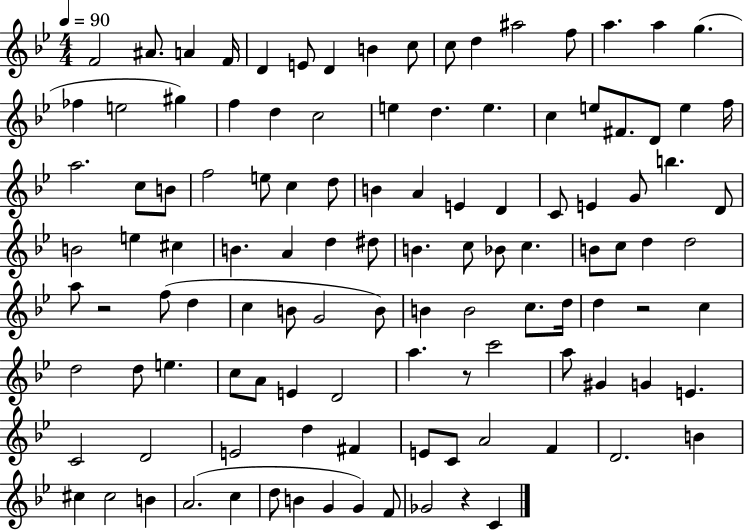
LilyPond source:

{
  \clef treble
  \numericTimeSignature
  \time 4/4
  \key bes \major
  \tempo 4 = 90
  f'2 ais'8. a'4 f'16 | d'4 e'8 d'4 b'4 c''8 | c''8 d''4 ais''2 f''8 | a''4. a''4 g''4.( | \break fes''4 e''2 gis''4) | f''4 d''4 c''2 | e''4 d''4. e''4. | c''4 e''8 fis'8. d'8 e''4 f''16 | \break a''2. c''8 b'8 | f''2 e''8 c''4 d''8 | b'4 a'4 e'4 d'4 | c'8 e'4 g'8 b''4. d'8 | \break b'2 e''4 cis''4 | b'4. a'4 d''4 dis''8 | b'4. c''8 bes'8 c''4. | b'8 c''8 d''4 d''2 | \break a''8 r2 f''8( d''4 | c''4 b'8 g'2 b'8) | b'4 b'2 c''8. d''16 | d''4 r2 c''4 | \break d''2 d''8 e''4. | c''8 a'8 e'4 d'2 | a''4. r8 c'''2 | a''8 gis'4 g'4 e'4. | \break c'2 d'2 | e'2 d''4 fis'4 | e'8 c'8 a'2 f'4 | d'2. b'4 | \break cis''4 cis''2 b'4 | a'2.( c''4 | d''8 b'4 g'4 g'4) f'8 | ges'2 r4 c'4 | \break \bar "|."
}